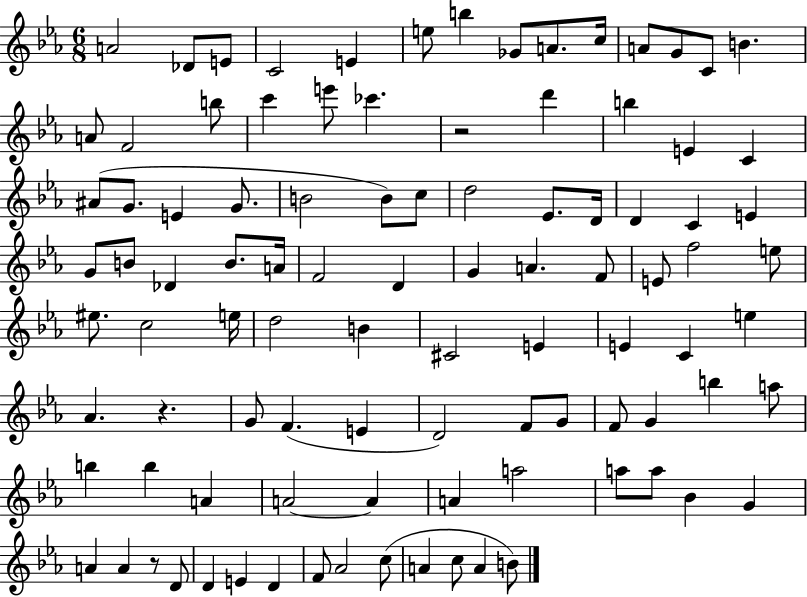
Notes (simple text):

A4/h Db4/e E4/e C4/h E4/q E5/e B5/q Gb4/e A4/e. C5/s A4/e G4/e C4/e B4/q. A4/e F4/h B5/e C6/q E6/e Cb6/q. R/h D6/q B5/q E4/q C4/q A#4/e G4/e. E4/q G4/e. B4/h B4/e C5/e D5/h Eb4/e. D4/s D4/q C4/q E4/q G4/e B4/e Db4/q B4/e. A4/s F4/h D4/q G4/q A4/q. F4/e E4/e F5/h E5/e E#5/e. C5/h E5/s D5/h B4/q C#4/h E4/q E4/q C4/q E5/q Ab4/q. R/q. G4/e F4/q. E4/q D4/h F4/e G4/e F4/e G4/q B5/q A5/e B5/q B5/q A4/q A4/h A4/q A4/q A5/h A5/e A5/e Bb4/q G4/q A4/q A4/q R/e D4/e D4/q E4/q D4/q F4/e Ab4/h C5/e A4/q C5/e A4/q B4/e